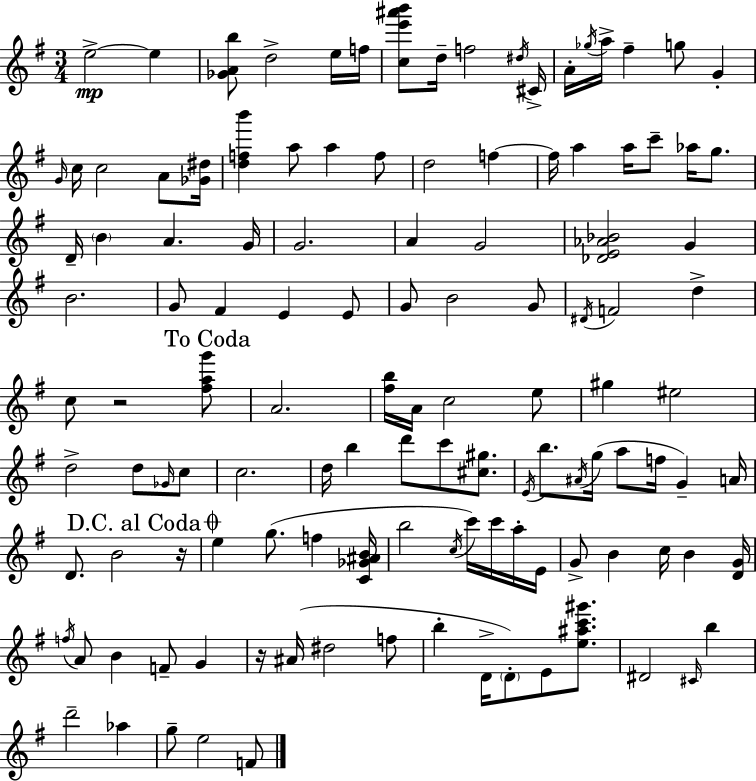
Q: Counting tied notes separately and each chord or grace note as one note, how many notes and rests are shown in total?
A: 122